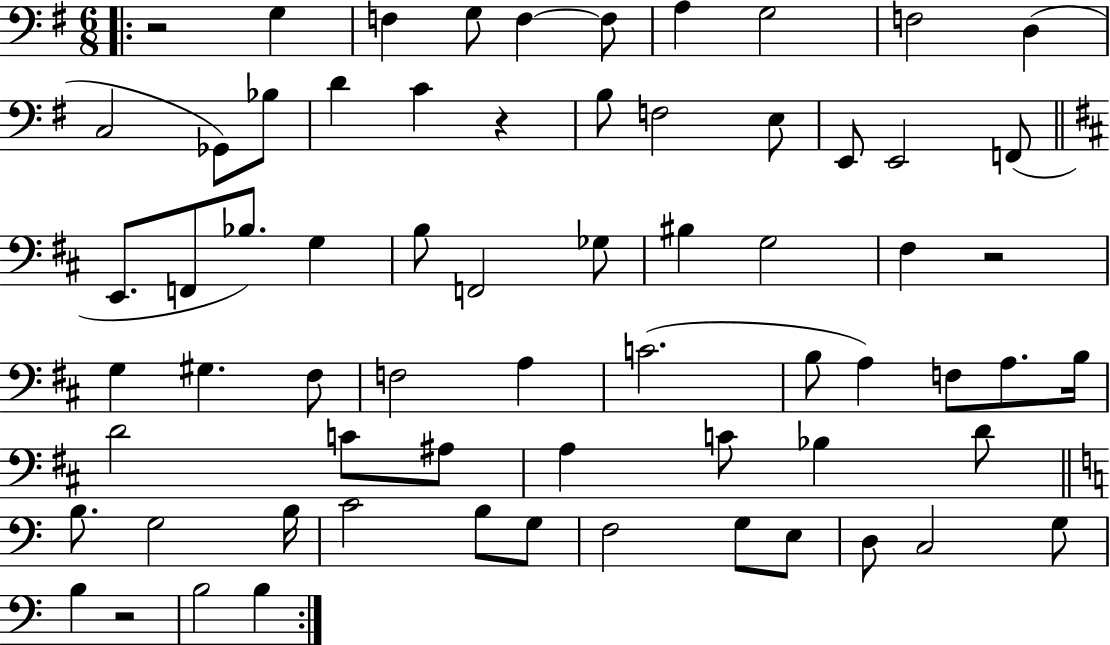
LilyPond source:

{
  \clef bass
  \numericTimeSignature
  \time 6/8
  \key g \major
  \repeat volta 2 { \bar ".|:" r2 g4 | f4 g8 f4~ f8 | a4 g2 | f2 d4( | \break c2 ges,8) bes8 | d'4 c'4 r4 | b8 f2 e8 | e,8 e,2 f,8( | \break \bar "||" \break \key d \major e,8. f,8 bes8.) g4 | b8 f,2 ges8 | bis4 g2 | fis4 r2 | \break g4 gis4. fis8 | f2 a4 | c'2.( | b8 a4) f8 a8. b16 | \break d'2 c'8 ais8 | a4 c'8 bes4 d'8 | \bar "||" \break \key c \major b8. g2 b16 | c'2 b8 g8 | f2 g8 e8 | d8 c2 g8 | \break b4 r2 | b2 b4 | }
}